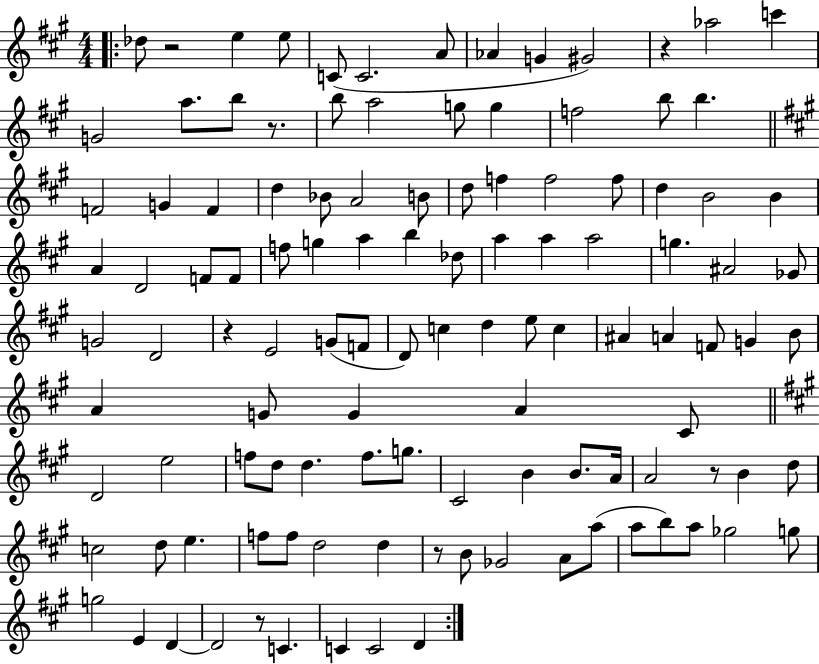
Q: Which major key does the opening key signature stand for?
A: A major